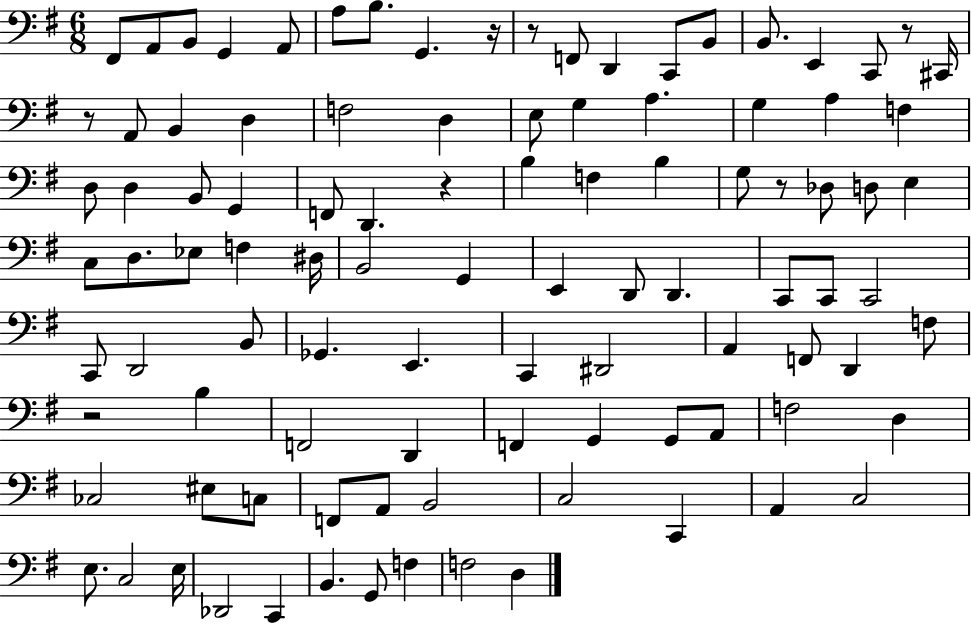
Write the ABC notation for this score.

X:1
T:
M:6/8
L:1/8
K:G clef=bass
F,, A,, B,, G,,2 A,, | A, B,3/2 G,,3 z/2 | z =F,, D,,2 C,, B,, | B,,3/2 E,,2 C,, z ^C,,/2 |
z A,, B,,2 D,2 | =F,4 D,2 | E, G,2 A,3 | G,2 A,2 =F,2 |
D, D,2 B,, G,,2 | =F,, D,,3 z2 | B,2 =F,2 B,2 | G, z _D, =D, E,2 |
C, D,3/2 _E, =F,2 ^D,/2 | B,,4 G,,2 | E,,2 D,, D,,3 | C,, C,, C,,4 |
C,, D,,4 B,, | _G,,3 E,,3 | C,,2 ^D,,4 | A,,2 =F,, D,,2 =F, |
z4 B,2 | =F,,4 D,,2 | =F,,2 G,,2 G,, A,, | =F,4 D,2 |
_C,4 ^E, =C, | =F,, A,, B,,4 | C,4 C,,2 | A,,2 C,4 |
E,3/2 C,4 E,/2 | _D,,4 C,,2 | B,,3 G,, =F,2 | =F,4 D,2 |]